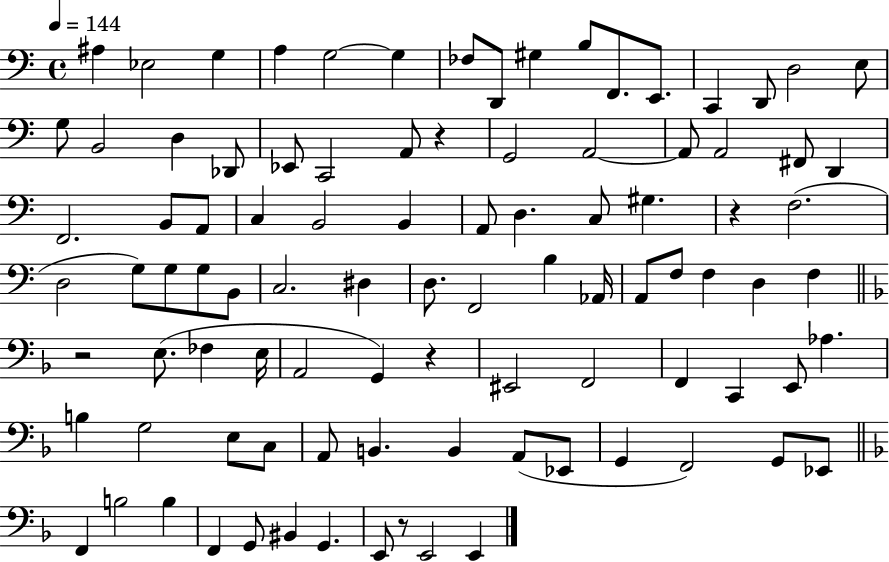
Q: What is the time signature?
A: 4/4